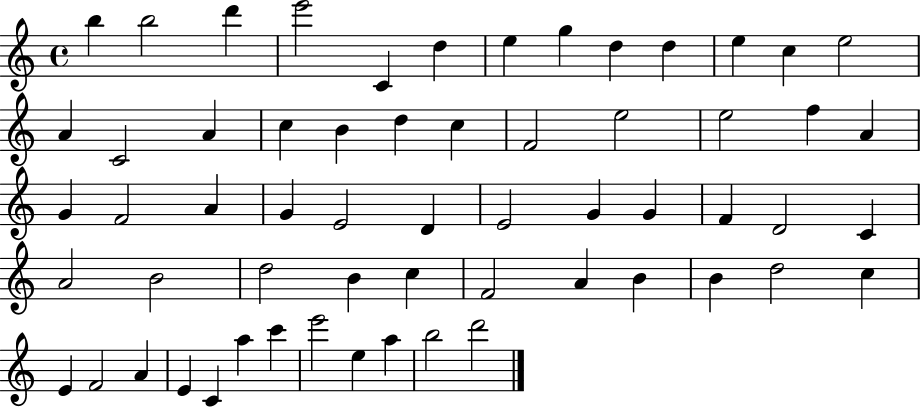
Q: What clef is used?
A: treble